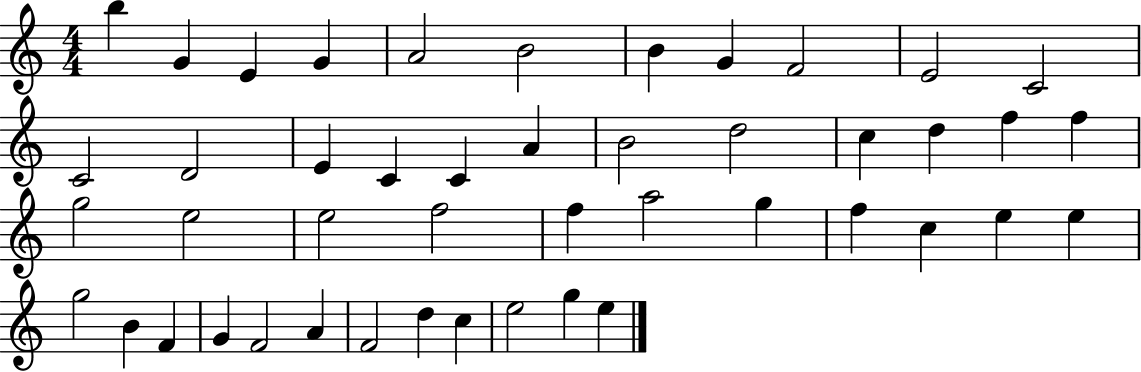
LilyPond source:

{
  \clef treble
  \numericTimeSignature
  \time 4/4
  \key c \major
  b''4 g'4 e'4 g'4 | a'2 b'2 | b'4 g'4 f'2 | e'2 c'2 | \break c'2 d'2 | e'4 c'4 c'4 a'4 | b'2 d''2 | c''4 d''4 f''4 f''4 | \break g''2 e''2 | e''2 f''2 | f''4 a''2 g''4 | f''4 c''4 e''4 e''4 | \break g''2 b'4 f'4 | g'4 f'2 a'4 | f'2 d''4 c''4 | e''2 g''4 e''4 | \break \bar "|."
}